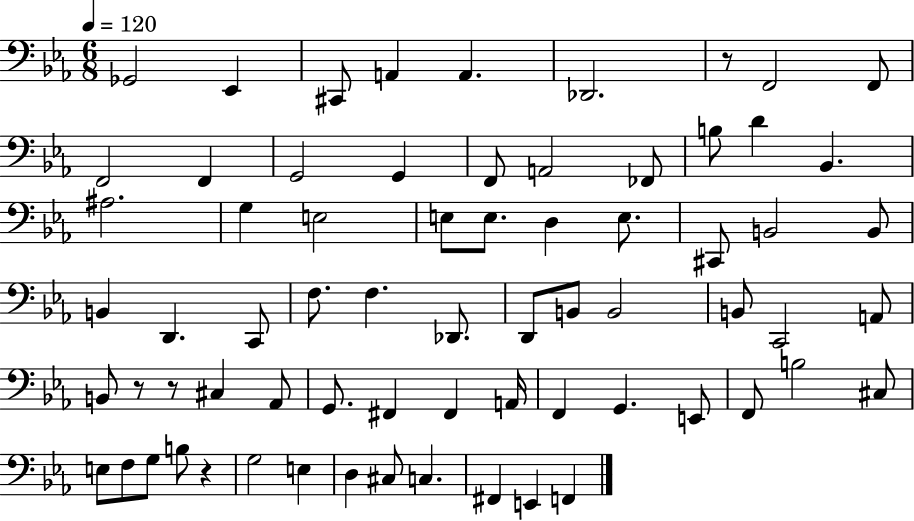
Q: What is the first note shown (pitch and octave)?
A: Gb2